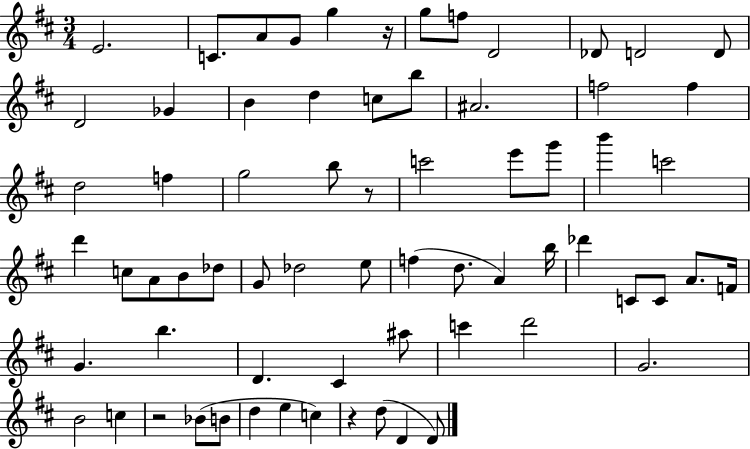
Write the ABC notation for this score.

X:1
T:
M:3/4
L:1/8
K:D
E6 | =C3/2 A G g2 z/2 | g =f D4 | _D =D4 =D |
D4 _G2 | B2 d2 =c b | ^A6 | =f4 =f2 |
d4 =f2 | g4 b z | =c'4 e' g' | b'2 =c'4 |
d'2 =c A B _d | G _d4 e | (=f2 d3/2 A2) b/2 | _d'2 =C =C A3/2 =F/2 |
G3 b3 | D3 C2 ^a | =c'2 d'4 | G6 |
B4 =c2 | z4 (_B =B | d2 e2 =c2) | z2 (d D2 D) |]